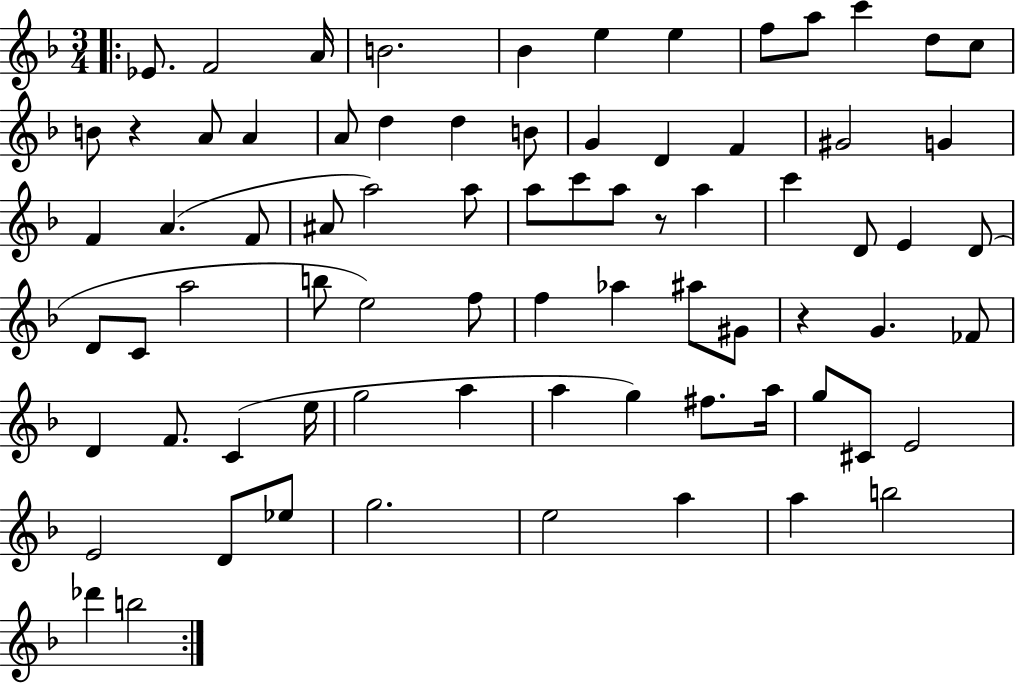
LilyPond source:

{
  \clef treble
  \numericTimeSignature
  \time 3/4
  \key f \major
  \repeat volta 2 { \bar ".|:" ees'8. f'2 a'16 | b'2. | bes'4 e''4 e''4 | f''8 a''8 c'''4 d''8 c''8 | \break b'8 r4 a'8 a'4 | a'8 d''4 d''4 b'8 | g'4 d'4 f'4 | gis'2 g'4 | \break f'4 a'4.( f'8 | ais'8 a''2) a''8 | a''8 c'''8 a''8 r8 a''4 | c'''4 d'8 e'4 d'8( | \break d'8 c'8 a''2 | b''8 e''2) f''8 | f''4 aes''4 ais''8 gis'8 | r4 g'4. fes'8 | \break d'4 f'8. c'4( e''16 | g''2 a''4 | a''4 g''4) fis''8. a''16 | g''8 cis'8 e'2 | \break e'2 d'8 ees''8 | g''2. | e''2 a''4 | a''4 b''2 | \break des'''4 b''2 | }
}